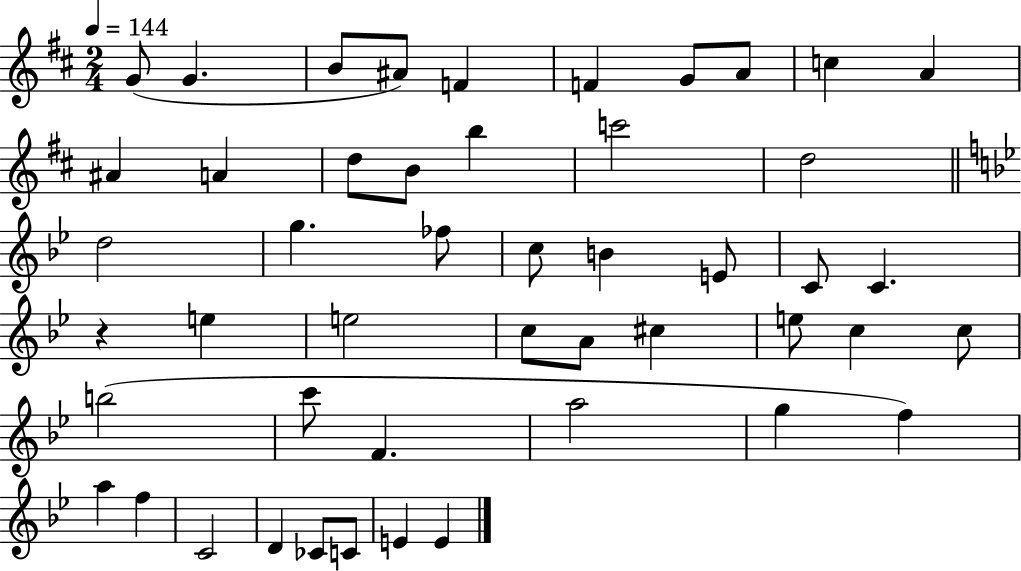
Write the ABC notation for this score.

X:1
T:
M:2/4
L:1/8
Q:1/4=144
K:D
(G G3 | B ^A) =F2 | =F2 G A | =c2 A2 |
^A2 =A2 | d B b2 | =c'4 | d4 ||
K:Gm
d4 | g3 _f | c =B2 =E | C C3 |
z2 =e2 | =e4 | c A ^c2 | =e c2 c |
(=b4 | c' F3 | a4 | g2 f2) |
a2 f2 | C4 | D2 _C =C | =E2 =E2 |]